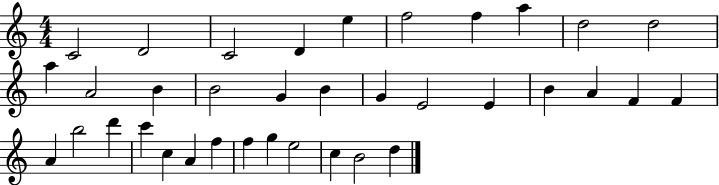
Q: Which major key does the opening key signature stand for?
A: C major